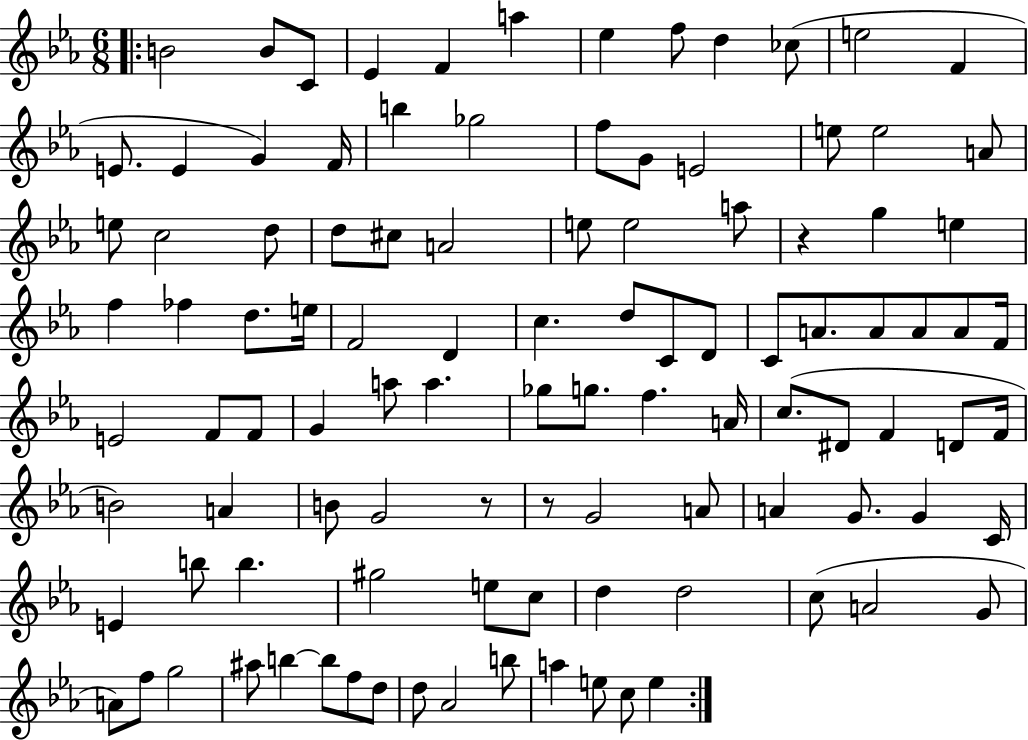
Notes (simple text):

B4/h B4/e C4/e Eb4/q F4/q A5/q Eb5/q F5/e D5/q Cb5/e E5/h F4/q E4/e. E4/q G4/q F4/s B5/q Gb5/h F5/e G4/e E4/h E5/e E5/h A4/e E5/e C5/h D5/e D5/e C#5/e A4/h E5/e E5/h A5/e R/q G5/q E5/q F5/q Fb5/q D5/e. E5/s F4/h D4/q C5/q. D5/e C4/e D4/e C4/e A4/e. A4/e A4/e A4/e F4/s E4/h F4/e F4/e G4/q A5/e A5/q. Gb5/e G5/e. F5/q. A4/s C5/e. D#4/e F4/q D4/e F4/s B4/h A4/q B4/e G4/h R/e R/e G4/h A4/e A4/q G4/e. G4/q C4/s E4/q B5/e B5/q. G#5/h E5/e C5/e D5/q D5/h C5/e A4/h G4/e A4/e F5/e G5/h A#5/e B5/q B5/e F5/e D5/e D5/e Ab4/h B5/e A5/q E5/e C5/e E5/q